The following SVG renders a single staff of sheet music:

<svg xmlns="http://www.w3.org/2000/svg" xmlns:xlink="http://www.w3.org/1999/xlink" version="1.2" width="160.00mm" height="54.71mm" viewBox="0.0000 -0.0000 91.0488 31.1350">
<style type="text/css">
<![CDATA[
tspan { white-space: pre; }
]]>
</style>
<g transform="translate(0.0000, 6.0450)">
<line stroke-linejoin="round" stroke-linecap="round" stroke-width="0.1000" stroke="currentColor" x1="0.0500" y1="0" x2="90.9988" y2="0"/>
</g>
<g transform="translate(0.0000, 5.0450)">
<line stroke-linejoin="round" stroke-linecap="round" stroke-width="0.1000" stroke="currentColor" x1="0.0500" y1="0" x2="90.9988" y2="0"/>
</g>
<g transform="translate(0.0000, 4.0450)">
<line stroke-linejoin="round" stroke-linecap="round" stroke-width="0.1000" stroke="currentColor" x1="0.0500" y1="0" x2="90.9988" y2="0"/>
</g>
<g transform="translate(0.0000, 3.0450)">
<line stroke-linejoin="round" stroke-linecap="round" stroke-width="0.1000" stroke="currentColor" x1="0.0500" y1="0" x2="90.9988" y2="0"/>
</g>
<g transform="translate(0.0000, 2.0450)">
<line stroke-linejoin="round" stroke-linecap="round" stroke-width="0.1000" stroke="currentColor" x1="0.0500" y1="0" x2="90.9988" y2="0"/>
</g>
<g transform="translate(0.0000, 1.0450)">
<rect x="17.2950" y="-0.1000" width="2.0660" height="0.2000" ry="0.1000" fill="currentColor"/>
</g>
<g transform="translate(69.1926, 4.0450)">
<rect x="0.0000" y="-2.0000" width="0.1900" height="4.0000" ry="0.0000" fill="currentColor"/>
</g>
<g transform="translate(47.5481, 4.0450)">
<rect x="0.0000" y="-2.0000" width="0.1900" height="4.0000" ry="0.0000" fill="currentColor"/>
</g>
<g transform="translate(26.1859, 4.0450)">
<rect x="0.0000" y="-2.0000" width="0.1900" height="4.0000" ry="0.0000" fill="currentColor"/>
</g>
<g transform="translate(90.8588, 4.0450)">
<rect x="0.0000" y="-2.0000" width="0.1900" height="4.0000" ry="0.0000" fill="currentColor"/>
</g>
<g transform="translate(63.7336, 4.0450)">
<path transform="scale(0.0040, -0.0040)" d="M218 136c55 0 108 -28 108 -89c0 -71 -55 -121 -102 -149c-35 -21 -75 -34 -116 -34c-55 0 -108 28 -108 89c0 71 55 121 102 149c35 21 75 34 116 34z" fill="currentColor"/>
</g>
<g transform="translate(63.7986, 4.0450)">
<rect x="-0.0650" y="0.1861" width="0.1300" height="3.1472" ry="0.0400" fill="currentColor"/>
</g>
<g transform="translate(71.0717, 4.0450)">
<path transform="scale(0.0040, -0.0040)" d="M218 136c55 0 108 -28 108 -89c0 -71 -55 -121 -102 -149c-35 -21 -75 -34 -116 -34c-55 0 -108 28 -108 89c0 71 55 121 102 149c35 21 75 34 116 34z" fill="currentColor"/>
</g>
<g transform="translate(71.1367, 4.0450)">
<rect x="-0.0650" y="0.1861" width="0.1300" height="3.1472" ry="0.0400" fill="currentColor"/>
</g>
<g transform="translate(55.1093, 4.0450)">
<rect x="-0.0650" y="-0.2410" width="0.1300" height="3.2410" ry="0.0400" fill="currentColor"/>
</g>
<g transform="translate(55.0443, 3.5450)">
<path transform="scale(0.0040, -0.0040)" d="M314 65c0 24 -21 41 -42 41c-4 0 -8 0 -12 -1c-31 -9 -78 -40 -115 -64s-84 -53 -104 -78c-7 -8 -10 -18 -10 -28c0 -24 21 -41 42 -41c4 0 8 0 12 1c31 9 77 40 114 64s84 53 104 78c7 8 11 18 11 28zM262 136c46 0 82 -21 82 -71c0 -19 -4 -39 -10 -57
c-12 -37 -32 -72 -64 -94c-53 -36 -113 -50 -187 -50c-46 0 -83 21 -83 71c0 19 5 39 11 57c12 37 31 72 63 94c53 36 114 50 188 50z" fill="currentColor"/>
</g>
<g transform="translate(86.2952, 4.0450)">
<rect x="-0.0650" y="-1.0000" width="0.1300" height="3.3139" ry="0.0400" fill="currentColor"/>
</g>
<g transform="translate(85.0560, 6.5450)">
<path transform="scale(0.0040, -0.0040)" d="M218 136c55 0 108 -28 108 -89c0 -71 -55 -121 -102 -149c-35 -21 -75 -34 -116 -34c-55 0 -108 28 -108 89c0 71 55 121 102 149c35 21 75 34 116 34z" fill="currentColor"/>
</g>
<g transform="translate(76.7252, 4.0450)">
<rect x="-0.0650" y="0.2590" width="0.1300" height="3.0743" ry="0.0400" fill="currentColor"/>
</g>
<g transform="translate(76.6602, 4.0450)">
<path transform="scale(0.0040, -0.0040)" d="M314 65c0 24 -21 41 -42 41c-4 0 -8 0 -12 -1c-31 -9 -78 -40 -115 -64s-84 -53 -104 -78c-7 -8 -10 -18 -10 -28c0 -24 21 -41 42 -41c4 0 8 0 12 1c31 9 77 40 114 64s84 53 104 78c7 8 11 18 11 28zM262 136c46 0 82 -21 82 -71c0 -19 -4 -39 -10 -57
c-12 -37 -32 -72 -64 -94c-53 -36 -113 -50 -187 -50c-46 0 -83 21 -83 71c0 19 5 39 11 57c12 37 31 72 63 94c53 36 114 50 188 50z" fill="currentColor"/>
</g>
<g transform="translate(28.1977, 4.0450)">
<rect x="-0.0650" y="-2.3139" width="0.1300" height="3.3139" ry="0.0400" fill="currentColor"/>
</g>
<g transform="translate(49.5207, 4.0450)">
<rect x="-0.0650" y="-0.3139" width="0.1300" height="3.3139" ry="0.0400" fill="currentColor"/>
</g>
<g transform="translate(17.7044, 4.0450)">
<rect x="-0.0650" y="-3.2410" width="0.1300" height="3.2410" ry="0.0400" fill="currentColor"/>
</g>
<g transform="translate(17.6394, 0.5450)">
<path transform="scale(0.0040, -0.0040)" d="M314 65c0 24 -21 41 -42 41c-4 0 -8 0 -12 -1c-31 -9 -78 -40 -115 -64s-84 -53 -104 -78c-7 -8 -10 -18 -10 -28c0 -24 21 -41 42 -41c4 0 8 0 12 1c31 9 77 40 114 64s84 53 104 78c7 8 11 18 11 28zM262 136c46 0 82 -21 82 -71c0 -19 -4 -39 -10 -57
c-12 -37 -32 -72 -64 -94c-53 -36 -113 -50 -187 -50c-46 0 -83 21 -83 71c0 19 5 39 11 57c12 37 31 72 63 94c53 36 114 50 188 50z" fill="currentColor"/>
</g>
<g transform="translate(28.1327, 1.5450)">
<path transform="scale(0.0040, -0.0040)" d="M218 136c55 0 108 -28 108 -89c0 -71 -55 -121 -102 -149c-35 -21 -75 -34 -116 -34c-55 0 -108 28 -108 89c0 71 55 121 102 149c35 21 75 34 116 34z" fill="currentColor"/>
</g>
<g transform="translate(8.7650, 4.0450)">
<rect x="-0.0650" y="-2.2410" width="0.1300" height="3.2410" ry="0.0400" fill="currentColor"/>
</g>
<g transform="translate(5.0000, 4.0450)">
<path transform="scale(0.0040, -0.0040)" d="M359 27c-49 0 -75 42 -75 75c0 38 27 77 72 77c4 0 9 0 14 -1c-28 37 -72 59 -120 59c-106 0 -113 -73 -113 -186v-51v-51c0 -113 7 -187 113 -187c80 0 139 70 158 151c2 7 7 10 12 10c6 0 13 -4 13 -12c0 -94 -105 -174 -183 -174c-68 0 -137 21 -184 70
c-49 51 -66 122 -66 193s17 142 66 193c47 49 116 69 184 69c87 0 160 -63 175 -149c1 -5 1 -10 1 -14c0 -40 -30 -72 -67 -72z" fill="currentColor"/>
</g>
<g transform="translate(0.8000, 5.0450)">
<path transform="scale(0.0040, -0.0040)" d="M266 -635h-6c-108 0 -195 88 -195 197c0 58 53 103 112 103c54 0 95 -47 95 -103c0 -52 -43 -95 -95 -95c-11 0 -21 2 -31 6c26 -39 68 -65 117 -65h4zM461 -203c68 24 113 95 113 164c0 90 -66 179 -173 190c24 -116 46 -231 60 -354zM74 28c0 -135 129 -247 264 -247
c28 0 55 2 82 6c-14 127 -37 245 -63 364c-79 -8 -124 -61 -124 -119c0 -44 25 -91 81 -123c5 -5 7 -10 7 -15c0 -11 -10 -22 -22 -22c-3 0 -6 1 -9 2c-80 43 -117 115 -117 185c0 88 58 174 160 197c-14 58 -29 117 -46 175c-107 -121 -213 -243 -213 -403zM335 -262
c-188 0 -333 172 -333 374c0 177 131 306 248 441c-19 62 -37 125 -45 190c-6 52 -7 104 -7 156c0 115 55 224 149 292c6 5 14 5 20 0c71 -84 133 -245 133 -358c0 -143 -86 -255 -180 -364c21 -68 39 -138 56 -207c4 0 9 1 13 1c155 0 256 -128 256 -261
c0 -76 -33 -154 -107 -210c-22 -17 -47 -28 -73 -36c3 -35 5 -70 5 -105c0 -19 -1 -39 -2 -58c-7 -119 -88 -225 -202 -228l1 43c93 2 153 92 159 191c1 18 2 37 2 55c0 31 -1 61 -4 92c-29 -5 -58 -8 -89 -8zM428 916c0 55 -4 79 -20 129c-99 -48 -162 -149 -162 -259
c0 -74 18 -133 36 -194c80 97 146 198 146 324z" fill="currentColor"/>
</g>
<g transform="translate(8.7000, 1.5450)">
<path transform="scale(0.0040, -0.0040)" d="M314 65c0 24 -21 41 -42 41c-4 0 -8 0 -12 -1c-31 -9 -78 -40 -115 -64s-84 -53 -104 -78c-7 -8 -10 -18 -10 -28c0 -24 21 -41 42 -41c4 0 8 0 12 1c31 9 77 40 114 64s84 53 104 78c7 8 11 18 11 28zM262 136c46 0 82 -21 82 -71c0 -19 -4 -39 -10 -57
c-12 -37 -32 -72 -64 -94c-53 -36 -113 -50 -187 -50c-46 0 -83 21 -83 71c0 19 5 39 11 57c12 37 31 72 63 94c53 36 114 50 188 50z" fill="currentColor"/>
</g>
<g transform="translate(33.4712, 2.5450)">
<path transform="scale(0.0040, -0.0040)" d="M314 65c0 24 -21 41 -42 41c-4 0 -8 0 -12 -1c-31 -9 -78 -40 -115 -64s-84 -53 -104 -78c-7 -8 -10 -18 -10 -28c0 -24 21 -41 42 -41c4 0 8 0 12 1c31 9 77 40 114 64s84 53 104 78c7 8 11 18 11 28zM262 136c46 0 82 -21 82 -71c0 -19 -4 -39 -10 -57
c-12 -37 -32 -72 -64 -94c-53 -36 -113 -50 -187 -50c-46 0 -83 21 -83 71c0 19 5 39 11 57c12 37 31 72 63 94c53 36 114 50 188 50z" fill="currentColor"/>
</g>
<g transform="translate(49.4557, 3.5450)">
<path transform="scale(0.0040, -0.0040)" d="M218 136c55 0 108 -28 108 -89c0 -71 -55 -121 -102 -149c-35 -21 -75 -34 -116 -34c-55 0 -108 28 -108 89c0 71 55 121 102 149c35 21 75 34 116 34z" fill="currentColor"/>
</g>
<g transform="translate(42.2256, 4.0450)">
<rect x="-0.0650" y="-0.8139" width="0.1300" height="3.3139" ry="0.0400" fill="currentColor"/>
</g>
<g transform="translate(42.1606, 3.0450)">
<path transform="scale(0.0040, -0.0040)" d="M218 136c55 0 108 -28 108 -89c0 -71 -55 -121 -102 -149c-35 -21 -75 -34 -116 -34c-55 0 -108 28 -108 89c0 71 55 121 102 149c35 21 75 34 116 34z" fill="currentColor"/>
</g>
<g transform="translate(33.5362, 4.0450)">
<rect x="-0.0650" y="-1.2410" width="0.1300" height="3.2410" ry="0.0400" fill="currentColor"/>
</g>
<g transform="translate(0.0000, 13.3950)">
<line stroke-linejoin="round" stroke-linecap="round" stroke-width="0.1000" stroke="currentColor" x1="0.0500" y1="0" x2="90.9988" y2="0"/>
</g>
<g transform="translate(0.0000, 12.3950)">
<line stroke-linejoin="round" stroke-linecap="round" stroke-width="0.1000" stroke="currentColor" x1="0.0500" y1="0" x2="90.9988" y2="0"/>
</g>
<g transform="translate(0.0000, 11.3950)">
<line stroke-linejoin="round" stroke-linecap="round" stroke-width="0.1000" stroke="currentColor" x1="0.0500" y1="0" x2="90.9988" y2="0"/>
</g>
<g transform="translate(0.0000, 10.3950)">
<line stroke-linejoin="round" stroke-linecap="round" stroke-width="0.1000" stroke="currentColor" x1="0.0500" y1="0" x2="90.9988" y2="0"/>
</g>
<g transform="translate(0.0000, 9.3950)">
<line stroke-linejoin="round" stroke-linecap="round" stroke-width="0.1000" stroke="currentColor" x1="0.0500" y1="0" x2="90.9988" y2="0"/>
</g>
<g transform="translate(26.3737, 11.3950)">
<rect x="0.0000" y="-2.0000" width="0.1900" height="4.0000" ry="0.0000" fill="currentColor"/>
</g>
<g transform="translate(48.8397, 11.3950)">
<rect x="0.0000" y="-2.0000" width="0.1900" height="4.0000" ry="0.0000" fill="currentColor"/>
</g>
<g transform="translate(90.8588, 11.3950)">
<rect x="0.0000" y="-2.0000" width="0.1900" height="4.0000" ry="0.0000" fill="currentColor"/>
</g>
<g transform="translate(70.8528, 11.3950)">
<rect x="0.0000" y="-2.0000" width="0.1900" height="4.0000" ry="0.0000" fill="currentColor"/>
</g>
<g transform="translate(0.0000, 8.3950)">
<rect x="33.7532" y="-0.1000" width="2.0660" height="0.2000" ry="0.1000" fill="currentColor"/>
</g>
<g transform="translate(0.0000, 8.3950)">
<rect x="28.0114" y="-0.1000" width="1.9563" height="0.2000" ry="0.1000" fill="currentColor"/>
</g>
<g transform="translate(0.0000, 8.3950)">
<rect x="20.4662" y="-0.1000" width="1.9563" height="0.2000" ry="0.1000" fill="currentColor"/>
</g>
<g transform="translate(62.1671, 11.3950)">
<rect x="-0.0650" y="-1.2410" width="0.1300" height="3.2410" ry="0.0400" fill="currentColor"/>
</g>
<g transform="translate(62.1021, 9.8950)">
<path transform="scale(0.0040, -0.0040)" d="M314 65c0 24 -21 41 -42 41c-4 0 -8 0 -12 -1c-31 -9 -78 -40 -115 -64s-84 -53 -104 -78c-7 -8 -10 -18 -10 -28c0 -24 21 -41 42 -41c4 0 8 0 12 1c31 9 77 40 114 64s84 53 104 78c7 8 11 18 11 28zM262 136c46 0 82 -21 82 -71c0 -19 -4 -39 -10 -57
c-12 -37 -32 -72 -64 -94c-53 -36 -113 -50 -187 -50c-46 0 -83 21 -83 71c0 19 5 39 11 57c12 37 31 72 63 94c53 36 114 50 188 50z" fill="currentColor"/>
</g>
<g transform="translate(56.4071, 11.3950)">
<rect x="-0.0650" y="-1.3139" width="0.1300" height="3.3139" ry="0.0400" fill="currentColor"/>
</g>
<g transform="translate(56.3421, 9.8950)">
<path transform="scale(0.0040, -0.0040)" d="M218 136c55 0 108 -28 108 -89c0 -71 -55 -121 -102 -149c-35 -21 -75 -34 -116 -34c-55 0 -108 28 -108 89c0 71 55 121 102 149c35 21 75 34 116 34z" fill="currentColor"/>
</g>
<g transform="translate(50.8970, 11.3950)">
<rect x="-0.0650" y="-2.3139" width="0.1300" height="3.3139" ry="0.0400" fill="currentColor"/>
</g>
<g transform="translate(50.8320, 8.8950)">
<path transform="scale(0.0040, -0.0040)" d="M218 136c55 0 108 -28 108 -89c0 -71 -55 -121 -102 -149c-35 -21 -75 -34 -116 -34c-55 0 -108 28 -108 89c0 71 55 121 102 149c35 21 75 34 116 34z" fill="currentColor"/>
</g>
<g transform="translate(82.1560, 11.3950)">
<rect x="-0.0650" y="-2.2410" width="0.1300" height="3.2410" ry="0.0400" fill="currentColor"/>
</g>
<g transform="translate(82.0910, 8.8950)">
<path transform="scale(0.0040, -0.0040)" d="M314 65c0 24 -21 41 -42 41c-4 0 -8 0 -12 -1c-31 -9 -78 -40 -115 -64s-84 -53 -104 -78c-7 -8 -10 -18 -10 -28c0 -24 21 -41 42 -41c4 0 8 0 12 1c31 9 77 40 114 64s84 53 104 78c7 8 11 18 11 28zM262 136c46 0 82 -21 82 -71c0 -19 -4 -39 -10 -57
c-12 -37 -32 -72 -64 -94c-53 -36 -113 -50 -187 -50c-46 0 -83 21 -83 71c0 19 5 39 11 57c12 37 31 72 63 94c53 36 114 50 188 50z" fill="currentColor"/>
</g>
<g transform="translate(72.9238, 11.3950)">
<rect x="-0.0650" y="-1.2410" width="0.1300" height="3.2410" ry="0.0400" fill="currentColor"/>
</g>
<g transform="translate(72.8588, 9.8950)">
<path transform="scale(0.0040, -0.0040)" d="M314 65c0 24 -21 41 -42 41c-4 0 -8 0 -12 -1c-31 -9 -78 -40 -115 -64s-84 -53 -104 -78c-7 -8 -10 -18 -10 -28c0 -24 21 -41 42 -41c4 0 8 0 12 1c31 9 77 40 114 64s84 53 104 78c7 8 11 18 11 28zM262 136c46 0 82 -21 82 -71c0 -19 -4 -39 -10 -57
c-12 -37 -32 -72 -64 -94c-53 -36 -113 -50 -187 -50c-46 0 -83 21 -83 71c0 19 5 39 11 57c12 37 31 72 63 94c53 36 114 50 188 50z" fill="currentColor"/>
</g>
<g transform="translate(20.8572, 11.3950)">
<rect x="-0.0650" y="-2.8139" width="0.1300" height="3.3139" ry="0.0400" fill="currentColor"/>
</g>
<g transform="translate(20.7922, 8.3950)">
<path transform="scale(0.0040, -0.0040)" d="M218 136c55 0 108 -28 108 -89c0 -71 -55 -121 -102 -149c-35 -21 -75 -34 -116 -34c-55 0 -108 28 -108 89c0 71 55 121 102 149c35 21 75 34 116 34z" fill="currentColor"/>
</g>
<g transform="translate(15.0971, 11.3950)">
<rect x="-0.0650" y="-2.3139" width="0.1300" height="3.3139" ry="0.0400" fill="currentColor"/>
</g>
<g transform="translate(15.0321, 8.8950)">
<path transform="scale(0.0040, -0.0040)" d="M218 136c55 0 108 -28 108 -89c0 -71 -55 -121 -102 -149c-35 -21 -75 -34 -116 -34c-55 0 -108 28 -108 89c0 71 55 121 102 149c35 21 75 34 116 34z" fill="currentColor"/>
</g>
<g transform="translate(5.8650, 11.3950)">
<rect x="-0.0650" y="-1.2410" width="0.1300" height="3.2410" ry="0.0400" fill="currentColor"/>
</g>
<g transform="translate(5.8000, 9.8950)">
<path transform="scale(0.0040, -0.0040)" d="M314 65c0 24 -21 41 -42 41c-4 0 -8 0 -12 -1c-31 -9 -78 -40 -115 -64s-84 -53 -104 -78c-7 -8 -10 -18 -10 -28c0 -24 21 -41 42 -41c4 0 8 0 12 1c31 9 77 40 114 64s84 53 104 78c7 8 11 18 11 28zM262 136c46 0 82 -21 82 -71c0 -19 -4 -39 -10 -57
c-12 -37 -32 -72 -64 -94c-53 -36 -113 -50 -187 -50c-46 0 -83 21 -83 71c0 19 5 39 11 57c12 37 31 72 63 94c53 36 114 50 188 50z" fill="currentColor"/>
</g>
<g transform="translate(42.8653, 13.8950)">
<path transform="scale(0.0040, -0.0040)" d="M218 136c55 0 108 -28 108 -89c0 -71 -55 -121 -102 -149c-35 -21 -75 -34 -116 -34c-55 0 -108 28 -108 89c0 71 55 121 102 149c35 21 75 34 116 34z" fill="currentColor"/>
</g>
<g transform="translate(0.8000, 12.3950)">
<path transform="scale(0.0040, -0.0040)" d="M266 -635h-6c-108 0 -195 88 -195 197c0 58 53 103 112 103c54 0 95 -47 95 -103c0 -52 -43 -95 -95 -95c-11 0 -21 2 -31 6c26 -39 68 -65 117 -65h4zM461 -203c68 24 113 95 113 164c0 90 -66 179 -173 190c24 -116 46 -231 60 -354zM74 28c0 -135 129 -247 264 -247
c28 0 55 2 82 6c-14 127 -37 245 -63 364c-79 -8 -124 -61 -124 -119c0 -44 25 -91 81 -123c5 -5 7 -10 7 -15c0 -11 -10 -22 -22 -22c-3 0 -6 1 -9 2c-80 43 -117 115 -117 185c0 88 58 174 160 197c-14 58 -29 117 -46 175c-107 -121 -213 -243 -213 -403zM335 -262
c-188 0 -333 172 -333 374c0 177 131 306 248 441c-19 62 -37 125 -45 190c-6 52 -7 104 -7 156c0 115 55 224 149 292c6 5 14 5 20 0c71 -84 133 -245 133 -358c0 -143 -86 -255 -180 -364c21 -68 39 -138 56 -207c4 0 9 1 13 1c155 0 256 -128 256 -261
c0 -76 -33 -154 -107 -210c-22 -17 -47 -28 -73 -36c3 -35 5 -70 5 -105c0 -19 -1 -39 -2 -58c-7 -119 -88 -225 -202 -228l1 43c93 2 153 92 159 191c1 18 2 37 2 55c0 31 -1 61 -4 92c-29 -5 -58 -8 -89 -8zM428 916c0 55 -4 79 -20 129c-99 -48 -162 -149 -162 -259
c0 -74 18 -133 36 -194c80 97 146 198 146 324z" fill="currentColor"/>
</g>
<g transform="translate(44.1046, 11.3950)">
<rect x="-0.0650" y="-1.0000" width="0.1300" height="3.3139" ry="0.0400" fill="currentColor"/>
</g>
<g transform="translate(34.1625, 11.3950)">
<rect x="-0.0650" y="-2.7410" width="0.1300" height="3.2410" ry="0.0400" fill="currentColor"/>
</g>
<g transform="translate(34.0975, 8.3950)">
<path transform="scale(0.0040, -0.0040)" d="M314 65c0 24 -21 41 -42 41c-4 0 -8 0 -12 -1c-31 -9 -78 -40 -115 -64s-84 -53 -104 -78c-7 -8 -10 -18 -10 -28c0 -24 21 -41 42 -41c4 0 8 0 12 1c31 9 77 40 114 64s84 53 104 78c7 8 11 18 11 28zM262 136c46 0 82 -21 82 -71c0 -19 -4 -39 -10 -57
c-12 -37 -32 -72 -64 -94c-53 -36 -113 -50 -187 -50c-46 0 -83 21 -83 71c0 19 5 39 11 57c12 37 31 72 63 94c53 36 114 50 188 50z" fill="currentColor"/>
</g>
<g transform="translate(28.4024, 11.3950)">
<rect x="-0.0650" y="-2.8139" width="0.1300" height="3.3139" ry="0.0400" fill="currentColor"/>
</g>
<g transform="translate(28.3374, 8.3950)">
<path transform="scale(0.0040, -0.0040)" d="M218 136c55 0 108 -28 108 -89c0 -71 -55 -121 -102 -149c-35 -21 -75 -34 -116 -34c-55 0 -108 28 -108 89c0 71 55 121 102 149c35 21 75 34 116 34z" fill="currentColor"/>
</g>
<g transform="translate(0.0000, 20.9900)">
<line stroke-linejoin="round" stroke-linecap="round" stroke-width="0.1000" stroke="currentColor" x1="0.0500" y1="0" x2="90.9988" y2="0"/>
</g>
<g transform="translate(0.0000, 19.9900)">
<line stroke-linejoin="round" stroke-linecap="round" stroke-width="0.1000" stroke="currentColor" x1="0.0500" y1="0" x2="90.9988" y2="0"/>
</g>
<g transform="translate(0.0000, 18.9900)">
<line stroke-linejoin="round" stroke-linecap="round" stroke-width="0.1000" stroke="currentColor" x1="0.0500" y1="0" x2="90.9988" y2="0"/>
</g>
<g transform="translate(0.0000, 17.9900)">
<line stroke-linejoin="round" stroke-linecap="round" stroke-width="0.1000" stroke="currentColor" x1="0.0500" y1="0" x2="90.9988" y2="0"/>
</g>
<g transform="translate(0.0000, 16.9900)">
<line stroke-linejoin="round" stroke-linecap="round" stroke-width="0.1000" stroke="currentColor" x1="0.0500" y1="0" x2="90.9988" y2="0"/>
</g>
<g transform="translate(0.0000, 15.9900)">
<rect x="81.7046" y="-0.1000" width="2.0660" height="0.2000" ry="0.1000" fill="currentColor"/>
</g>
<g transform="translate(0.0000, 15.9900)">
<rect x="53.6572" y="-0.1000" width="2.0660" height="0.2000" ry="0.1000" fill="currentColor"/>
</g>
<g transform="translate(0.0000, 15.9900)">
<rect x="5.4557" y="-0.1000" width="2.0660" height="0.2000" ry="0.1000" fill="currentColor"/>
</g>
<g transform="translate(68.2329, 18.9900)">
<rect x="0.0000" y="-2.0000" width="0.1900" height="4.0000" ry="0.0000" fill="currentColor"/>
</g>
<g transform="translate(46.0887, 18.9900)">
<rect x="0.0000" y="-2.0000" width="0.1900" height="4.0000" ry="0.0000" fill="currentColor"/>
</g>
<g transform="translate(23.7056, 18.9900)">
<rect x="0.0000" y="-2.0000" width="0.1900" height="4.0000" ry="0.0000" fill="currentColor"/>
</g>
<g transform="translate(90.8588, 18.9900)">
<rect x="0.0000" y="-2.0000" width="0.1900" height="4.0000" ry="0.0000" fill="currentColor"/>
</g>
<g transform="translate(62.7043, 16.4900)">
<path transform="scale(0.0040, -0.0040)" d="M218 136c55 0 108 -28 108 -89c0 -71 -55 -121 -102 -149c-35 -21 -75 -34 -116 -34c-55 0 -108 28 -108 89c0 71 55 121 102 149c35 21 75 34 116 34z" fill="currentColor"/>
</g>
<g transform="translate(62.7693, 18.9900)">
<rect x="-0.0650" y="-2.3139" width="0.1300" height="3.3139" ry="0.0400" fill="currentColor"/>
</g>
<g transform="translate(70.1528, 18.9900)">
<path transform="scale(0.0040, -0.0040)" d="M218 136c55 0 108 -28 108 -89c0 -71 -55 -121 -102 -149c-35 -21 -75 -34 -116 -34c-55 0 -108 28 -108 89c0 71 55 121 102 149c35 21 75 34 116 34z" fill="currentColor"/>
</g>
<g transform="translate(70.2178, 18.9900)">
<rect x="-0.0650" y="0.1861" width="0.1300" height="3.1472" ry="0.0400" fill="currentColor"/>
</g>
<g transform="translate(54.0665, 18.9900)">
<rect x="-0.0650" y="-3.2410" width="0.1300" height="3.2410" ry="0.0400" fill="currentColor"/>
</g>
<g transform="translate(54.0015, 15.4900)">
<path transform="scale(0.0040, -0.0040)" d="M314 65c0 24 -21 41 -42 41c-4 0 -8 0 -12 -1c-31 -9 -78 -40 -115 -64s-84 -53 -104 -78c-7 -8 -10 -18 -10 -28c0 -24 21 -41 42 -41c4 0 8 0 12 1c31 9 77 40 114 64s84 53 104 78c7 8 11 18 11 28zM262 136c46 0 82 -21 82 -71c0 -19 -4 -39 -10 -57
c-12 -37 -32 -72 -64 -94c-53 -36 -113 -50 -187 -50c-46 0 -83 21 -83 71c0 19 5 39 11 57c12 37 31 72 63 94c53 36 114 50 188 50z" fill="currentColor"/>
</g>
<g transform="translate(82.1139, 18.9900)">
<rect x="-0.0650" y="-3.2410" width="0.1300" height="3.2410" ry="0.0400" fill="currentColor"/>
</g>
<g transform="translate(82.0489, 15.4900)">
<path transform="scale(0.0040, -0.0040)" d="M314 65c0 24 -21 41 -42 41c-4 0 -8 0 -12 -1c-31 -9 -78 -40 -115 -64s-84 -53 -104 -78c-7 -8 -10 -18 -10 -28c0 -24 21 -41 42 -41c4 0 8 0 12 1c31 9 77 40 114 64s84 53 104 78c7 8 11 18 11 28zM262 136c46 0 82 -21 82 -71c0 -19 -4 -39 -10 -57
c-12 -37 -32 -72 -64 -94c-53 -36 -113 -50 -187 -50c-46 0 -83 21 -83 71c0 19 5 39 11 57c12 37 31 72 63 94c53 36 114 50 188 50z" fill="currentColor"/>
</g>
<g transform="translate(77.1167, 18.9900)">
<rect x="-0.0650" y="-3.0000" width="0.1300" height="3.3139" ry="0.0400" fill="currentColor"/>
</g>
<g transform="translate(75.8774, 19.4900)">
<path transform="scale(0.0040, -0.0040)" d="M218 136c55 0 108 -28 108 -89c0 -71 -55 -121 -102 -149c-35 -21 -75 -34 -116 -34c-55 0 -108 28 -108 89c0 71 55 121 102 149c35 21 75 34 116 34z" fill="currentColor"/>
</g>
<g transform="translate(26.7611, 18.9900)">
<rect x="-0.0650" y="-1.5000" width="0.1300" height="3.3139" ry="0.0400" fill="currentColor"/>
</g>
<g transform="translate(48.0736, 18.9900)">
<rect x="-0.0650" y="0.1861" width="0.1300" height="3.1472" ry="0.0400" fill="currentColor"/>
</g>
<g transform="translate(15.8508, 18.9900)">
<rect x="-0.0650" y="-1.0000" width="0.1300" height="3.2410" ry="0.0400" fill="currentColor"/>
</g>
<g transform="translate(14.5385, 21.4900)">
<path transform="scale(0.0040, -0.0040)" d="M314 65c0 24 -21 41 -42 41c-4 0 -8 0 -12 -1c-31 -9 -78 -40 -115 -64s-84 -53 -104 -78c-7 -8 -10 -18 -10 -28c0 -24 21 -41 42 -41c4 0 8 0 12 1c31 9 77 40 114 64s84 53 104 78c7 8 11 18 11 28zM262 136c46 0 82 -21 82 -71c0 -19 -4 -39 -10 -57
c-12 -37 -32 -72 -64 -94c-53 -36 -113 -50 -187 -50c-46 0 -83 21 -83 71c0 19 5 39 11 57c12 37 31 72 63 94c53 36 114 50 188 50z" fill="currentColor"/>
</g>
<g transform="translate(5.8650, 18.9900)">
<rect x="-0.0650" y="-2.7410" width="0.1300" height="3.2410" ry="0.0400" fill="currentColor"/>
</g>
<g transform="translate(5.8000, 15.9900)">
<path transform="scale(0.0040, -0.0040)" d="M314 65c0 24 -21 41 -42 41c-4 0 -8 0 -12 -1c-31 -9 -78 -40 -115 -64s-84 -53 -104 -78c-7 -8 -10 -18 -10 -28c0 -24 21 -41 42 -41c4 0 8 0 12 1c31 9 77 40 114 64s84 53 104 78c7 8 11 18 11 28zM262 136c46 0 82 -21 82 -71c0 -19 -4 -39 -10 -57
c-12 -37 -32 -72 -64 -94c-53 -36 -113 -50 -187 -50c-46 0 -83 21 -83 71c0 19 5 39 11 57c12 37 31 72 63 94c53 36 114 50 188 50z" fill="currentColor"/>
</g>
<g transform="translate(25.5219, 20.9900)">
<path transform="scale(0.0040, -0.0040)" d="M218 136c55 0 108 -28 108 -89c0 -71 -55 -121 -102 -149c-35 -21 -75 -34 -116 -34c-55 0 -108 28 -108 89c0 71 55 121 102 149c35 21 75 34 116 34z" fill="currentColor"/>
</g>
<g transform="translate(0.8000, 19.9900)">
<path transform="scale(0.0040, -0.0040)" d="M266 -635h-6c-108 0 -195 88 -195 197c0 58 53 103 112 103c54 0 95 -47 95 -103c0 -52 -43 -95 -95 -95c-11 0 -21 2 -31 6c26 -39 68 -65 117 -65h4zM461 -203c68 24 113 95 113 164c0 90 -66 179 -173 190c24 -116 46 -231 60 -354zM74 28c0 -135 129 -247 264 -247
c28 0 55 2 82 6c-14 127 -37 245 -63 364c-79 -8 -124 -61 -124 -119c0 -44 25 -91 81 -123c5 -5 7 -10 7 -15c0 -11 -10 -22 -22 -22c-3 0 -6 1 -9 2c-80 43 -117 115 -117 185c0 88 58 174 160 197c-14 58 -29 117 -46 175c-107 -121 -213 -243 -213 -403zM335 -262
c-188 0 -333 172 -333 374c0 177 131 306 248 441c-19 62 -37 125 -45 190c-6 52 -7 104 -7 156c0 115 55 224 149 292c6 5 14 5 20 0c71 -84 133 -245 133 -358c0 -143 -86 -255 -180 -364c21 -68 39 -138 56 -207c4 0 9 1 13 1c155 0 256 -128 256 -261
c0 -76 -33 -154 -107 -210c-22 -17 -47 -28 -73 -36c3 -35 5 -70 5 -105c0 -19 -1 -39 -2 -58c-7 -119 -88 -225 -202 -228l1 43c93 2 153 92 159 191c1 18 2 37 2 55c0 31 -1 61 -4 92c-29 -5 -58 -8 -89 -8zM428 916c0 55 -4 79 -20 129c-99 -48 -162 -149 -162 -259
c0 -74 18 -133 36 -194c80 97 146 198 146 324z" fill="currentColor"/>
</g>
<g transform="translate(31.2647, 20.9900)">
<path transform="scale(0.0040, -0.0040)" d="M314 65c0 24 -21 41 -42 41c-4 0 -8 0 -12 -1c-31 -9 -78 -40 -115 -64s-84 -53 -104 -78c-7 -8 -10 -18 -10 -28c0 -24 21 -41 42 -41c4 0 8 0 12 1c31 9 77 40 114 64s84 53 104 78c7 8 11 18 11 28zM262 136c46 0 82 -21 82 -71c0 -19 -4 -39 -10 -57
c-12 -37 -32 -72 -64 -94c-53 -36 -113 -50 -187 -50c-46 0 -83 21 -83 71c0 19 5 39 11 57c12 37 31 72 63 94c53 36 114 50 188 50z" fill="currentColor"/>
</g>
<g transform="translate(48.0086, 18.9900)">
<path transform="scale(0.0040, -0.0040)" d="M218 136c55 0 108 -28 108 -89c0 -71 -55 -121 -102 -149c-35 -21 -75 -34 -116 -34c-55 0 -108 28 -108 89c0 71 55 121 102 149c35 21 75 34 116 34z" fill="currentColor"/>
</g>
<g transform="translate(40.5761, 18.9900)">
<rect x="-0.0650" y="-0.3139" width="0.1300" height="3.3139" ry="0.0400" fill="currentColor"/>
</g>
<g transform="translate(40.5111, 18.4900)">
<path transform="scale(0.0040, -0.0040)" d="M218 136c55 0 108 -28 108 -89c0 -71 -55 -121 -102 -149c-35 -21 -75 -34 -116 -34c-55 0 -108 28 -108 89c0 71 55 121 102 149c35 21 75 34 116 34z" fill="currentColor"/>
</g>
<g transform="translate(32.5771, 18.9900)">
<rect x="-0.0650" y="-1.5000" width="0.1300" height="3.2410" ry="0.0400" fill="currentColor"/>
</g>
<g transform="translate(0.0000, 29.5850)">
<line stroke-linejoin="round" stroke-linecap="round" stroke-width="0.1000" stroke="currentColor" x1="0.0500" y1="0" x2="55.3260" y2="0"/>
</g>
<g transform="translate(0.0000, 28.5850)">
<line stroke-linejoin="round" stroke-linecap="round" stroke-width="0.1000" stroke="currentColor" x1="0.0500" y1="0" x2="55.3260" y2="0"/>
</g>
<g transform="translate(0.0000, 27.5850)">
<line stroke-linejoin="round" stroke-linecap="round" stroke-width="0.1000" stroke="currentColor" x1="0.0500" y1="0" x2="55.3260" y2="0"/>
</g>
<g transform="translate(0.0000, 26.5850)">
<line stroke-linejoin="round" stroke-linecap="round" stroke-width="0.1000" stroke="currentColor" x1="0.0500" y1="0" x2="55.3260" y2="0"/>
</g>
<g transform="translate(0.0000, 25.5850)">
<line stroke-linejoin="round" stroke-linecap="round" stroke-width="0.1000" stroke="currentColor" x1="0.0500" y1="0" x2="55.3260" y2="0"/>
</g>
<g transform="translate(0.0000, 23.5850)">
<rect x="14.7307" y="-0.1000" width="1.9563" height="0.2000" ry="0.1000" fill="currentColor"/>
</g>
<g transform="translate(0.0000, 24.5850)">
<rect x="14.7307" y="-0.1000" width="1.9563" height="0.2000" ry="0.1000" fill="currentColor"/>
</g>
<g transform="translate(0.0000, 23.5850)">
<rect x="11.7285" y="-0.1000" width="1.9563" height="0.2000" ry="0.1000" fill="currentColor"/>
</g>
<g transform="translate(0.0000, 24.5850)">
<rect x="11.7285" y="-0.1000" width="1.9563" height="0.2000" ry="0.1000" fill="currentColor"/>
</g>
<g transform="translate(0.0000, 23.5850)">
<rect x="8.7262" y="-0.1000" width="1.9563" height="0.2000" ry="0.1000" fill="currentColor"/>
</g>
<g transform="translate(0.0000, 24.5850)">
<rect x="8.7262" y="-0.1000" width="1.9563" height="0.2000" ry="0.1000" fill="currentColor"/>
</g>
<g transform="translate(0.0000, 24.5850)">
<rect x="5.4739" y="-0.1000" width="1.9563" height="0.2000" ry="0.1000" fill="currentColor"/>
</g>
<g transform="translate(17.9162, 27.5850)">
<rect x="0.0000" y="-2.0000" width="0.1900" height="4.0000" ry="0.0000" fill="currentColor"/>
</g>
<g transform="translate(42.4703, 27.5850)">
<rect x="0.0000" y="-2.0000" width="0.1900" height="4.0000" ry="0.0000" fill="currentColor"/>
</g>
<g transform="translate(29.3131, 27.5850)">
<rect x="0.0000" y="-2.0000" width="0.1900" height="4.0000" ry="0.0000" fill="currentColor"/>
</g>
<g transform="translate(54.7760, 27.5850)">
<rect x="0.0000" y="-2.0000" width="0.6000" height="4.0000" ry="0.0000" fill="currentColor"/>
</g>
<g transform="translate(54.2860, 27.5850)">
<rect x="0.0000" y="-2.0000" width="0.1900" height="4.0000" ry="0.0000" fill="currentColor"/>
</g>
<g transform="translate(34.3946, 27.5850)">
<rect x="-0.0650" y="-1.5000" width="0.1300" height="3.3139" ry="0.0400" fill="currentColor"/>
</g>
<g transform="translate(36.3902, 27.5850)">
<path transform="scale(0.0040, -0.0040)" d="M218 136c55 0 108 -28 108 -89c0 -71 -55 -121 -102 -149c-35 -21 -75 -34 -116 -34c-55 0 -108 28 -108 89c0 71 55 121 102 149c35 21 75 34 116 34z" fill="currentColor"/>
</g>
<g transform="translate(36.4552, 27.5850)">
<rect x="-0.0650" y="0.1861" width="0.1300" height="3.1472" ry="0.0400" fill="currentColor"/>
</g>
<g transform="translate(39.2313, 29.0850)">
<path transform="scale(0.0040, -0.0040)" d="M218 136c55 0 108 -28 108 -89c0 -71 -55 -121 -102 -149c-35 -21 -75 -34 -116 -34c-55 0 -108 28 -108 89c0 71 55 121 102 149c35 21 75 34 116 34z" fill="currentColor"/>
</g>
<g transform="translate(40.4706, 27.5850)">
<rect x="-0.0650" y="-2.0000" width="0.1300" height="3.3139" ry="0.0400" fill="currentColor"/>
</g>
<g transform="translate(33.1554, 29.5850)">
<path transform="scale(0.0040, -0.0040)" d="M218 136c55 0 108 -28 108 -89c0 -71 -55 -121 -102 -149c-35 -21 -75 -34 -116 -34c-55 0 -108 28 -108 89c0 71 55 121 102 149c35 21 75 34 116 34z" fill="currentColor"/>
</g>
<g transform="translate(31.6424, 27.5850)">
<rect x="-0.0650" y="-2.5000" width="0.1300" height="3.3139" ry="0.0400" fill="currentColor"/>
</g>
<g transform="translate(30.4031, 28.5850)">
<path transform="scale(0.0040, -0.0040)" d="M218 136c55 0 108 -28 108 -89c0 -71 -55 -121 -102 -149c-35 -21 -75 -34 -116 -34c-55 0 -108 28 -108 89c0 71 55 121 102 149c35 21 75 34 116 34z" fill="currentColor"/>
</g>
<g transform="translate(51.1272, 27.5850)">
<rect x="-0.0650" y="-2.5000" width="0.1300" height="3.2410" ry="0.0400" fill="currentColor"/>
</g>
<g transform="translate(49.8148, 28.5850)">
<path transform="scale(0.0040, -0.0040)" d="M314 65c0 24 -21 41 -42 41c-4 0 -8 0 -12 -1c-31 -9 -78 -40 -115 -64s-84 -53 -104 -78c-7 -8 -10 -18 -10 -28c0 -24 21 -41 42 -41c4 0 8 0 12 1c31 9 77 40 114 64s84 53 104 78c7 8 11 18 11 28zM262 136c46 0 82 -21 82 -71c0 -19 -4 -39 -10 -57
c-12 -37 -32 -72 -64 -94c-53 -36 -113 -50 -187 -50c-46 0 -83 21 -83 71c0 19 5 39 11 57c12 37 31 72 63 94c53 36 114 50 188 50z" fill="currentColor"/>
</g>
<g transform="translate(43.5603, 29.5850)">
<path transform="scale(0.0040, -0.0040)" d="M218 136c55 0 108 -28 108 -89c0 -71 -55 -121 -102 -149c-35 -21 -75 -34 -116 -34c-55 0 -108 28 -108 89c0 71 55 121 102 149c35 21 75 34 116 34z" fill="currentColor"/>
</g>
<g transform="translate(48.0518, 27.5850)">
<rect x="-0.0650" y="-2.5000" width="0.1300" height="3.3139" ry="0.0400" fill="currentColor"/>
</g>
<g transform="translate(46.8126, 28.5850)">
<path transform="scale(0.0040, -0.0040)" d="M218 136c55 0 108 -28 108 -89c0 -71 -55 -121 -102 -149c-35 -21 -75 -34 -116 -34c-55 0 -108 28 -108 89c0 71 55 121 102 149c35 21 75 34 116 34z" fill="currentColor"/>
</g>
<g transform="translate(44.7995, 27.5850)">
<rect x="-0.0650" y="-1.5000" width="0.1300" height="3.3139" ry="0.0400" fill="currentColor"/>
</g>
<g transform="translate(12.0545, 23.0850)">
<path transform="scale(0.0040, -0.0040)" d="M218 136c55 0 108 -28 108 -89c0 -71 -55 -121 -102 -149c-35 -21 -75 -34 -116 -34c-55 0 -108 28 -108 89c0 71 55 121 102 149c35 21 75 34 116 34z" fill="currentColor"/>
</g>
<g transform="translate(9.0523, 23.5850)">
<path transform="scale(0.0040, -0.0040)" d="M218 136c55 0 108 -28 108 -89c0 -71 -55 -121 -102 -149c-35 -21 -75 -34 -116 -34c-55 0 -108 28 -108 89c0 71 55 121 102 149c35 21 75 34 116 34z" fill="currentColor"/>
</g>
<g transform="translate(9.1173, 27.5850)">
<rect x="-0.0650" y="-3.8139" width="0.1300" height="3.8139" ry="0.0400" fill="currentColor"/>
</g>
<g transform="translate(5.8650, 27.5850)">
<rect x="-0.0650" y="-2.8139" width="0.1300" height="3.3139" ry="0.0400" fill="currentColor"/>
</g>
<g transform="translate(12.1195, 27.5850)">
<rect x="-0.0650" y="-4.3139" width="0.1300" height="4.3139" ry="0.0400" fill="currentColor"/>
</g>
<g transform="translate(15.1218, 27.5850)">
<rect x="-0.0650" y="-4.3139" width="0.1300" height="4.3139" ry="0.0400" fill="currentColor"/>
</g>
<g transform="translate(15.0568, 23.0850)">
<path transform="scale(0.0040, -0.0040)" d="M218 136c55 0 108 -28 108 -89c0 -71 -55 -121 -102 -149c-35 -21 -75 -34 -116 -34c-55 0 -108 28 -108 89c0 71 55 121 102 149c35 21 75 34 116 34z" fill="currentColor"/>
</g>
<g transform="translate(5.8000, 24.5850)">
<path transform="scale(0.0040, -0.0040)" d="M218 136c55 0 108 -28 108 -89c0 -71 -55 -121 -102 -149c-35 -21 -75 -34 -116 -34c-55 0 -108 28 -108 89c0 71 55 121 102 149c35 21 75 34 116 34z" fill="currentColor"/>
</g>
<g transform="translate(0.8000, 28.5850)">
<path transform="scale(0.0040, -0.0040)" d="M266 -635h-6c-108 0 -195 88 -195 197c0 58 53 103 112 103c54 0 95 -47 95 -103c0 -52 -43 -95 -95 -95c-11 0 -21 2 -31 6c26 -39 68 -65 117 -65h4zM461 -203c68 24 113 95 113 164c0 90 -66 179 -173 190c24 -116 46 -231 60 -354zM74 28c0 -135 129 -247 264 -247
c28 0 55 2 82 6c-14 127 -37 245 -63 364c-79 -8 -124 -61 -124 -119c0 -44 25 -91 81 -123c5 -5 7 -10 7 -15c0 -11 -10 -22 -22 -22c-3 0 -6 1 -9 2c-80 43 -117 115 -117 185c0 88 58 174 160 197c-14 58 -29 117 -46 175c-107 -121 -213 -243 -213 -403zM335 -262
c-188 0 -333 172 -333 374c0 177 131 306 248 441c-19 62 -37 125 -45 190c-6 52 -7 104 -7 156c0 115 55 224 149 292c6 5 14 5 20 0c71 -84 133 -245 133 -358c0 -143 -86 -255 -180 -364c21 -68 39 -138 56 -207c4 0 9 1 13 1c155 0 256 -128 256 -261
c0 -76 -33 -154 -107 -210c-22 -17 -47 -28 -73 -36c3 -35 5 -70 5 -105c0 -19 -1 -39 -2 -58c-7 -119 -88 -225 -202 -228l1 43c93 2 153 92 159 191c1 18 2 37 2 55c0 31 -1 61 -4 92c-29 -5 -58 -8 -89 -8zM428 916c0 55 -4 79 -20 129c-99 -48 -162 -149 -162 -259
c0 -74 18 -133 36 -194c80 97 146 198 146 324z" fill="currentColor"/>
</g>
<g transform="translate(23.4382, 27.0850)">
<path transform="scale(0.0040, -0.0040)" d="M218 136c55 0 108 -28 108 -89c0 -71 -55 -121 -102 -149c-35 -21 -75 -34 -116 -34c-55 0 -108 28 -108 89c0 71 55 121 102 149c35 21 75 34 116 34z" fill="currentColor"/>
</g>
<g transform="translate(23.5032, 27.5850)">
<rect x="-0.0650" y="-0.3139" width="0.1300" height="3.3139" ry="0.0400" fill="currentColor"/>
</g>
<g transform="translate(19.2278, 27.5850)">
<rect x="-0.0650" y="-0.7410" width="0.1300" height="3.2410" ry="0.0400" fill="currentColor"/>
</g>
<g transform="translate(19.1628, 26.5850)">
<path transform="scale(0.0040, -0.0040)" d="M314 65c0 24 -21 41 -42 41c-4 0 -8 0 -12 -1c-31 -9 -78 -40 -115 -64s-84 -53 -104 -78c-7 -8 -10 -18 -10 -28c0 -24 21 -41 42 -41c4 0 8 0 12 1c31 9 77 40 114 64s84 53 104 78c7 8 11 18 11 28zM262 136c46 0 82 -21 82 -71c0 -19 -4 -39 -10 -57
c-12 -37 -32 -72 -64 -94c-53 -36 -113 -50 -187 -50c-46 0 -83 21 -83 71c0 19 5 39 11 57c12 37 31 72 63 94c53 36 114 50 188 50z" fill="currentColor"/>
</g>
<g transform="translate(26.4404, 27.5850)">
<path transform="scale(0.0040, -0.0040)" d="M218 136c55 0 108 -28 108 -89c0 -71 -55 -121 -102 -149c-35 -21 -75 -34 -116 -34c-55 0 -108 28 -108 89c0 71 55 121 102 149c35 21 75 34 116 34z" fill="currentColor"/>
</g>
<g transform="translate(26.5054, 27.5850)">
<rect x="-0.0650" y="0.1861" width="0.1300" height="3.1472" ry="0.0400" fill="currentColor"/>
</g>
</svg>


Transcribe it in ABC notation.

X:1
T:
M:C
L:1/8
K:C
g4 b4 | g2 e4 d2 | c2 c4 B2 | B2 B4 D2 |
e4 g2 a2 | a2 a4 D2 | g2 e2 e4 | e4 g4 |
a4 D4 | E2 E4 c2 | B2 b4 g2 | B2 A2 b4 |
a2 c'2 d'2 d'2 | d4 c2 B2 | G2 E2 B2 F2 | E2 G2 G4 |]